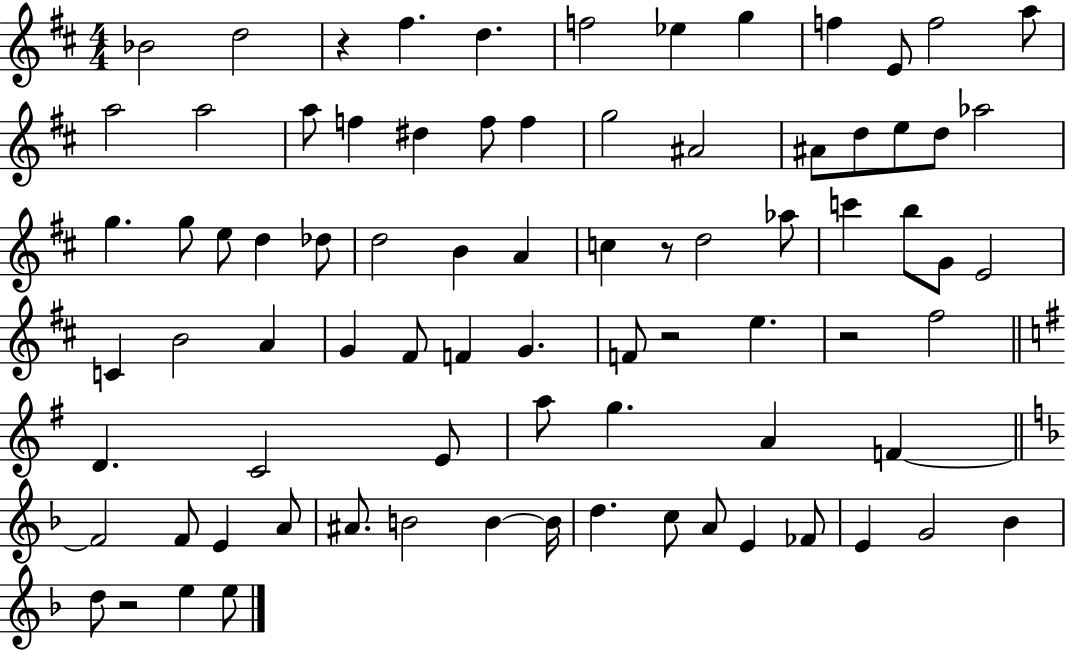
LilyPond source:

{
  \clef treble
  \numericTimeSignature
  \time 4/4
  \key d \major
  bes'2 d''2 | r4 fis''4. d''4. | f''2 ees''4 g''4 | f''4 e'8 f''2 a''8 | \break a''2 a''2 | a''8 f''4 dis''4 f''8 f''4 | g''2 ais'2 | ais'8 d''8 e''8 d''8 aes''2 | \break g''4. g''8 e''8 d''4 des''8 | d''2 b'4 a'4 | c''4 r8 d''2 aes''8 | c'''4 b''8 g'8 e'2 | \break c'4 b'2 a'4 | g'4 fis'8 f'4 g'4. | f'8 r2 e''4. | r2 fis''2 | \break \bar "||" \break \key e \minor d'4. c'2 e'8 | a''8 g''4. a'4 f'4~ | \bar "||" \break \key d \minor f'2 f'8 e'4 a'8 | ais'8. b'2 b'4~ b'16 | d''4. c''8 a'8 e'4 fes'8 | e'4 g'2 bes'4 | \break d''8 r2 e''4 e''8 | \bar "|."
}